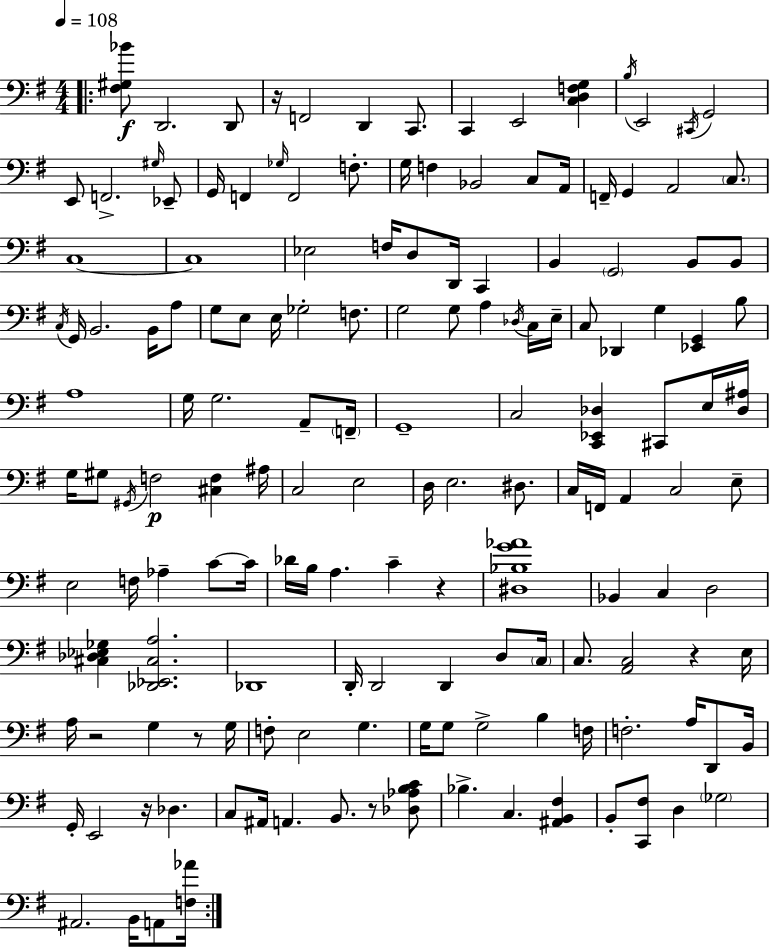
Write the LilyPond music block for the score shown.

{
  \clef bass
  \numericTimeSignature
  \time 4/4
  \key e \minor
  \tempo 4 = 108
  \repeat volta 2 { \bar ".|:" <fis gis bes'>8\f d,2. d,8 | r16 f,2 d,4 c,8. | c,4 e,2 <c d f g>4 | \acciaccatura { b16 } e,2 \acciaccatura { cis,16 } g,2 | \break e,8 f,2.-> \grace { gis16 } ees,8-- | g,16 f,4 \grace { ges16 } f,2 f8.-. | g16 f4 bes,2 c8 a,16 | f,16-- g,4 a,2 \parenthesize c8. | \break c1~ | c1 | ees2 f16 d8 d,16 c,4 | b,4 \parenthesize g,2 b,8 b,8 | \break \acciaccatura { c16 } g,16 b,2. b,16 a8 | g8 e8 e16 ges2-. f8. | g2 g8 a4 \acciaccatura { des16 } c16 e16-- | c8 des,4 g4 <ees, g,>4 b8 | \break a1 | g16 g2. a,8-- \parenthesize f,16-- | g,1-- | c2 <c, ees, des>4 cis,8 e16 <des ais>16 | \break g16 gis8 \acciaccatura { gis,16 }\p f2 <cis f>4 ais16 | c2 e2 | d16 e2. dis8. | c16 f,16 a,4 c2 e8-- | \break e2 f16 aes4-- c'8~ c'16 | des'16 b16 a4. c'4-- r4 | <dis bes g' aes'>1 | bes,4 c4 d2 | \break <cis des ees ges>4 <des, ees, cis a>2. | des,1 | d,16-. d,2 d,4 d8 \parenthesize c16 | c8. <a, c>2 r4 e16 | \break a16 r2 g4 r8 g16 | f8-. e2 g4. | g16 g8 g2-> b4 f16 | f2.-. a16 d,8 b,16 | \break g,16-. e,2 r16 des4. | c8 ais,16 a,4. b,8. r8 <des aes b c'>8 | bes4.-> c4. <ais, b, fis>4 | b,8-. <c, fis>8 d4 \parenthesize ges2 | \break ais,2. b,16 a,8 <f aes'>16 | }
}